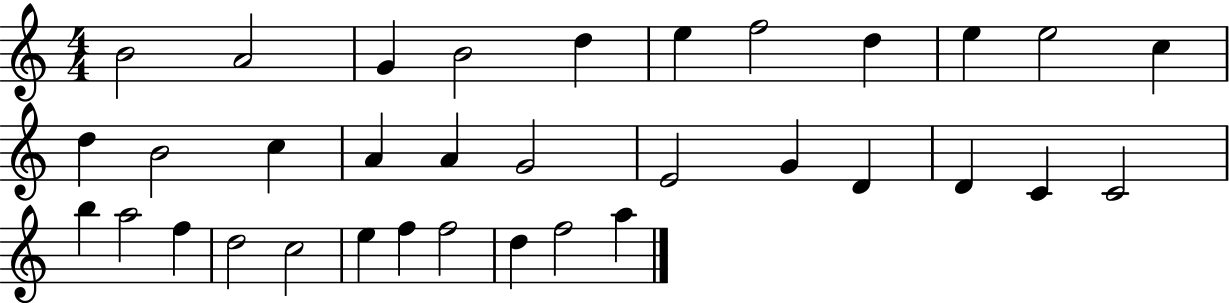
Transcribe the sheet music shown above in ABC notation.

X:1
T:
M:4/4
L:1/8
K:C
B4 A4 | G2 B4 d2 | e2 f4 d2 | e2 e4 c2 |
d2 B4 c2 | A2 A2 G4 | E4 G2 D2 | D2 C2 C4 |
b2 a4 f2 | d4 c4 | e2 f2 f4 | d2 f4 a2 |]